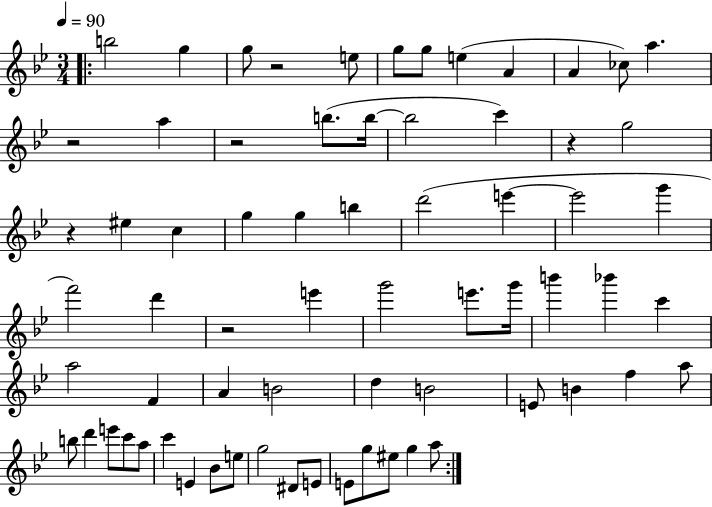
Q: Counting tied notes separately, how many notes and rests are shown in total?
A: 68